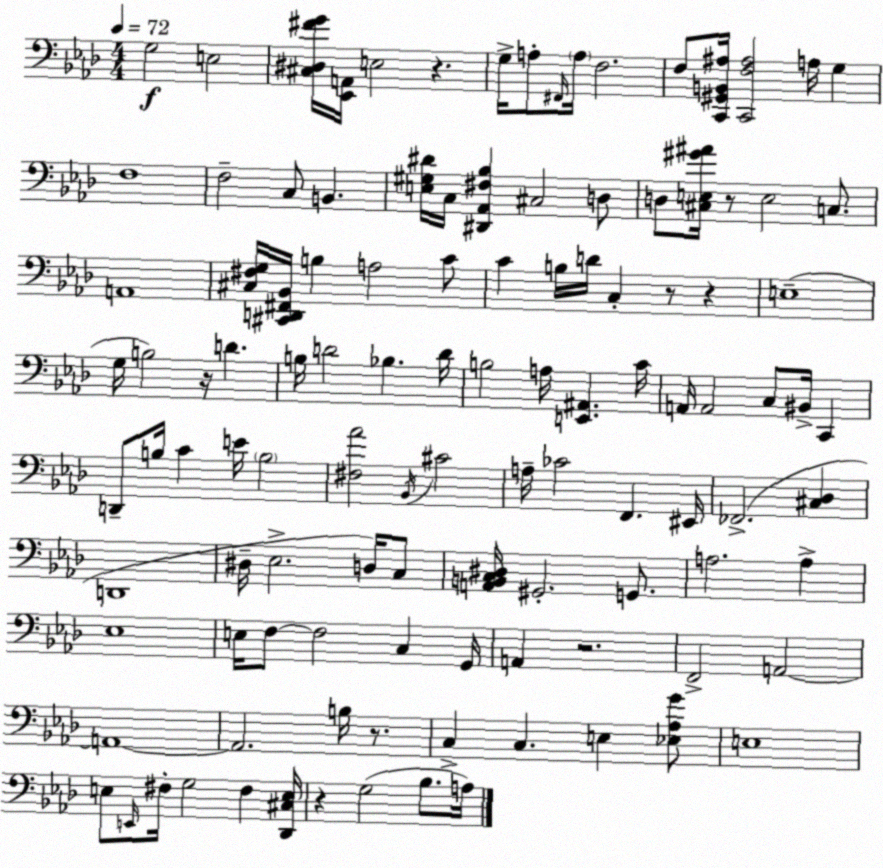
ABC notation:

X:1
T:
M:4/4
L:1/8
Q:1/4=72
K:Fm clef=bass
!f!G,4 =E,4 | [^C,^D,^FG]/2 [E,,=A,,]/2 =E,4 z3 | !accent!G,/2 .=A, {^F,,/2} =A,/2 =F,6 | F, [C,,^G,,=B,,^A,]/2 [C,,F,^A,]4 =A,/2 =G,2 |
F,8 | !tenuto!F,4 C, =B,,3 | [=E,^G,^D]/2 C,/2 [^D,,A,,^F,B,]2 ^C,4 =D, | =D, [^C,=E,^G^A]/2 z =E,4 =C,3/2 |
=A,,8 | [^C,^F,G,]/2 [^C,,=D,,^F,,B,,]/2 =B,2 =A,4 =C | C2 =B,/2 =D/2 .C,2 z z2 | (!tenuto!=E,8 |
G,/2 =B,4) z/2 =D3 | =B,/2 =D4 _B,3 =D/2 | =B,4 =A,/2 [=E,,^A,,]3 C/2 | =A,,/2 =A,,4 C, !accent!^B,,/2 C,,2 |
!tenuto!=D,, =B,/2 C2 =E/2 =B,4 | [^F,A]4 {/B,,/2} ^C4 | !tenuto!=A,/2 _C4 F,,3 ^E,,/2 | (!accent!_F,,6 [^C,D,]2 |
=D,,8 | !tenuto!^D,/2 !accent!E,6 =D,/2) C, | [=A,,=B,,C,^D,]/2 .^G,,6 =G,,3/2 | =A,6 !accent!=A,2 |
E,8 | =E,/2 F,- F,4 C,2 G,,/2 | =A,,2 z6 | !accent!F,,4 =A,,4- |
=A,,8- | =A,,6 =B,/2 z3/2 | !accent!C,2 C,3 =E,2 [_E,A,G] | =E,8 |
=E, {=E,,/2} .^F,/2 G,4 ^F,2 [D,,^C,=E,]/2 | z2 (G,4 B,3/2 =A,/2) |]